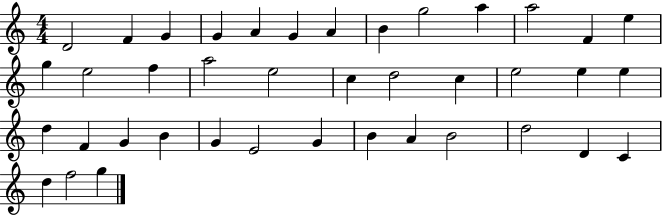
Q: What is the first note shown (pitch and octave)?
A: D4